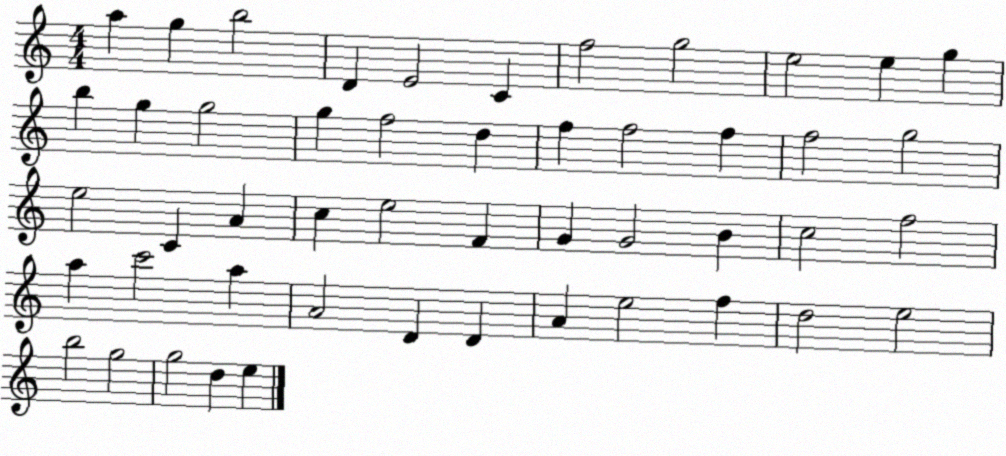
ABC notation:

X:1
T:
M:4/4
L:1/8
K:C
a2 g2 b4 | D2 E4 C2 | f4 g4 | e4 e2 g2 |
b2 g2 g4 | g2 f4 d2 | f2 f4 f2 | f4 g4 |
e4 C2 A2 | c2 e4 F2 | G2 G4 B2 | c4 f4 |
a2 c'4 a2 | A4 D2 D2 | A2 e4 f2 | d4 e4 |
b4 g4 | g4 d2 e2 |]